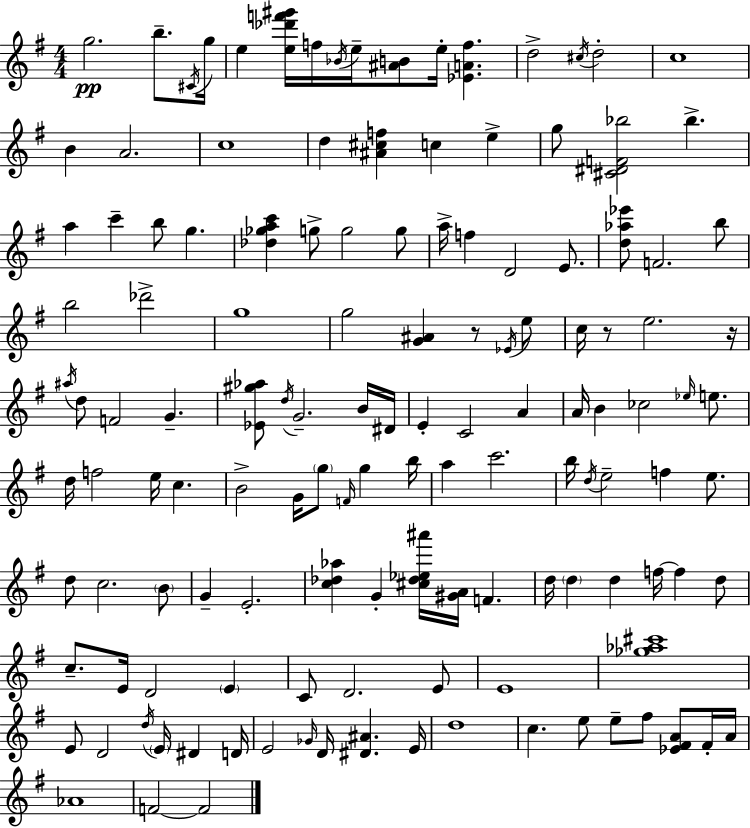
G5/h. B5/e. {C#4/s} G5/s E5/q [E5,Db6,F6,G#6]/s F5/s {Bb4/s} E5/s [A#4,B4]/e E5/s [Eb4,A4,F5]/q. D5/h {C#5/s} D5/h C5/w B4/q A4/h. C5/w D5/q [A#4,C#5,F5]/q C5/q E5/q G5/e [C#4,D#4,F4,Bb5]/h Bb5/q. A5/q C6/q B5/e G5/q. [Db5,Gb5,A5,C6]/q G5/e G5/h G5/e A5/s F5/q D4/h E4/e. [D5,Ab5,Eb6]/e F4/h. B5/e B5/h Db6/h G5/w G5/h [G4,A#4]/q R/e {Eb4/s} E5/e C5/s R/e E5/h. R/s {A#5/s} D5/e F4/h G4/q. [Eb4,G#5,Ab5]/e {D5/s} G4/h. B4/s D#4/s E4/q C4/h A4/q A4/s B4/q Cb5/h {Eb5/s} E5/e. D5/s F5/h E5/s C5/q. B4/h G4/s G5/e {F4/s} G5/q B5/s A5/q C6/h. B5/s {D5/s} E5/h F5/q E5/e. D5/e C5/h. B4/e G4/q E4/h. [C5,Db5,Ab5]/q G4/q [C#5,Db5,Eb5,A#6]/s [G#4,A4]/s F4/q. D5/s D5/q D5/q F5/s F5/q D5/e C5/e. E4/s D4/h E4/q C4/e D4/h. E4/e E4/w [Gb5,Ab5,C#6]/w E4/e D4/h {D5/s} E4/s D#4/q D4/s E4/h {Gb4/s} D4/s [D#4,A#4]/q. E4/s D5/w C5/q. E5/e E5/e F#5/e [Eb4,F#4,A4]/e F#4/s A4/s Ab4/w F4/h F4/h